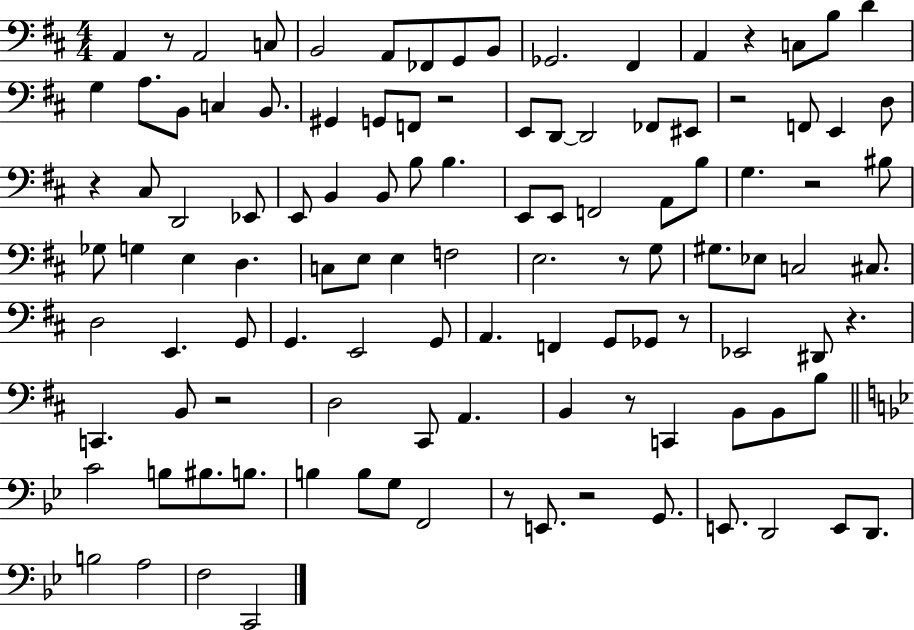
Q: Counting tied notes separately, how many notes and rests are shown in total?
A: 112